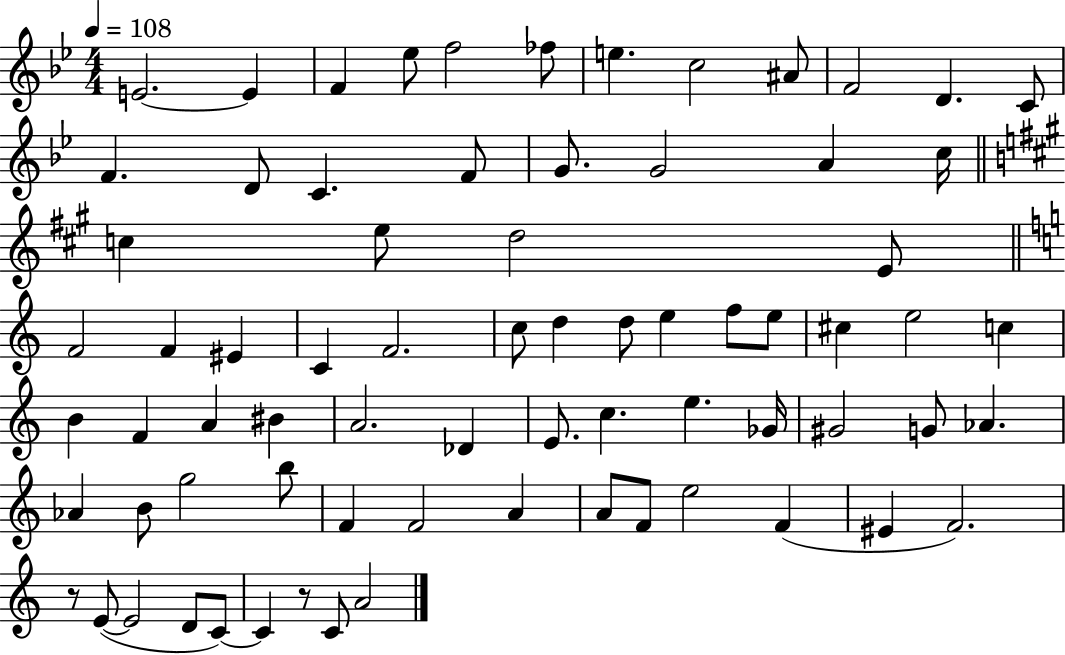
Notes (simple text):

E4/h. E4/q F4/q Eb5/e F5/h Fb5/e E5/q. C5/h A#4/e F4/h D4/q. C4/e F4/q. D4/e C4/q. F4/e G4/e. G4/h A4/q C5/s C5/q E5/e D5/h E4/e F4/h F4/q E#4/q C4/q F4/h. C5/e D5/q D5/e E5/q F5/e E5/e C#5/q E5/h C5/q B4/q F4/q A4/q B#4/q A4/h. Db4/q E4/e. C5/q. E5/q. Gb4/s G#4/h G4/e Ab4/q. Ab4/q B4/e G5/h B5/e F4/q F4/h A4/q A4/e F4/e E5/h F4/q E#4/q F4/h. R/e E4/e E4/h D4/e C4/e C4/q R/e C4/e A4/h